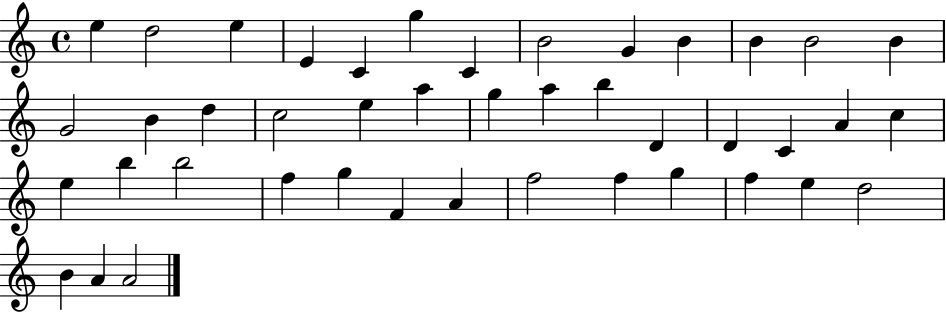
X:1
T:
M:C
L:1/8
K:C
e2 d4 e2 | E2 C2 g2 C2 | B4 G2 B2 | B2 B4 B2 |
G4 B2 d2 | c4 e2 a2 | g2 a2 b2 D2 | D2 C2 A2 c2 |
e2 b2 b4 | f2 g2 F2 A2 | f4 f2 g2 | f2 e2 d4 |
B2 A2 A4 |]